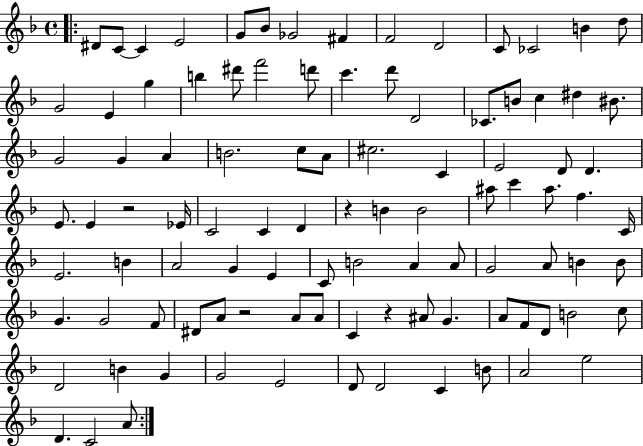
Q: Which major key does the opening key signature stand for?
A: F major